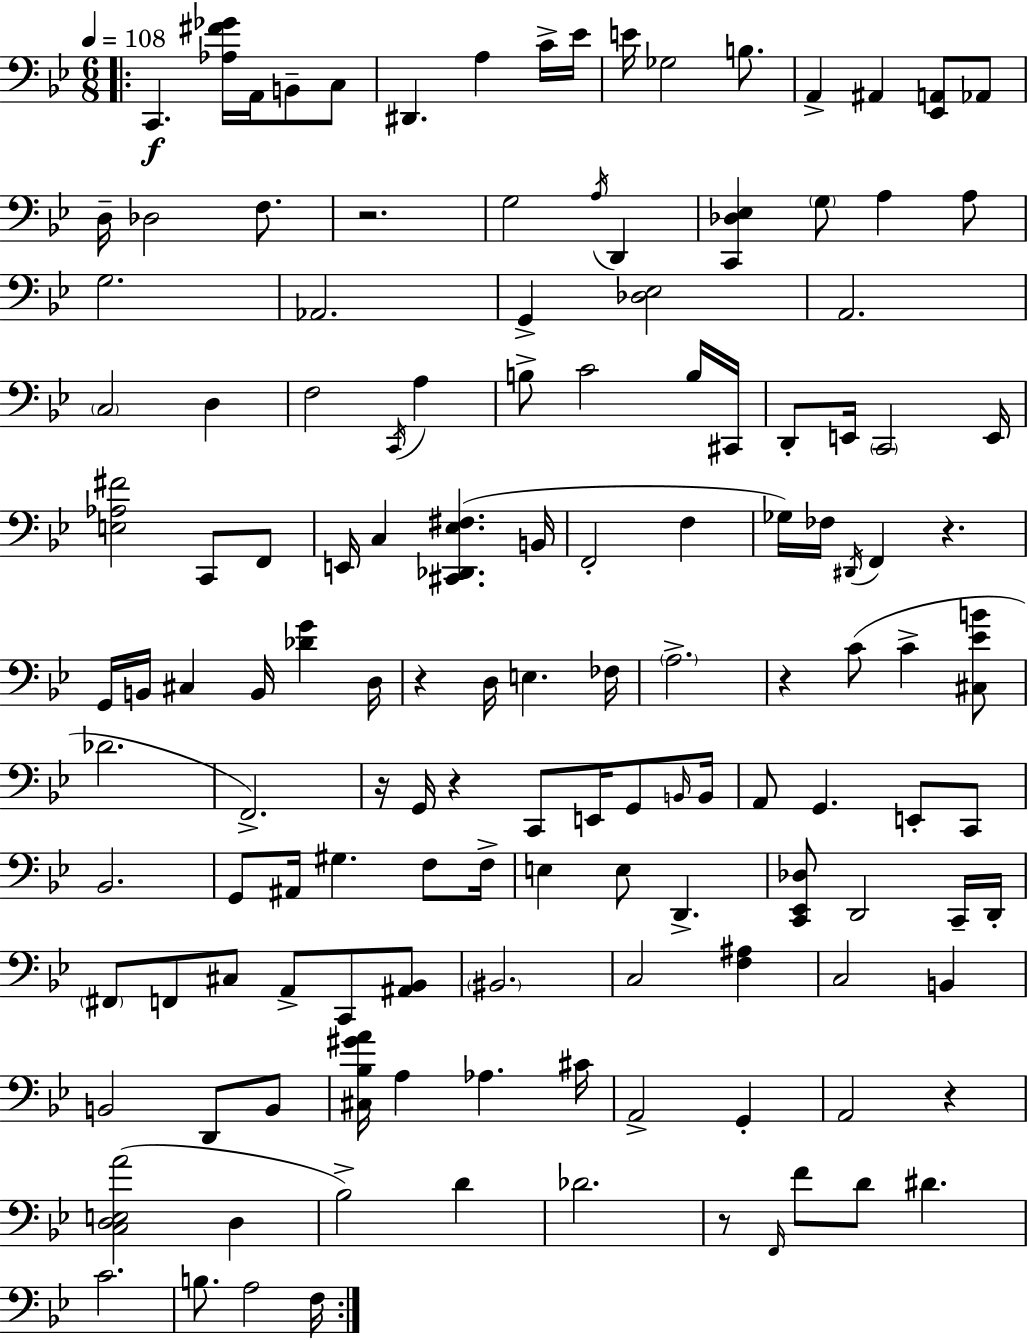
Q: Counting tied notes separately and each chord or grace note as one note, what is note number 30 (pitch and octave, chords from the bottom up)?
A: [Db3,Eb3]